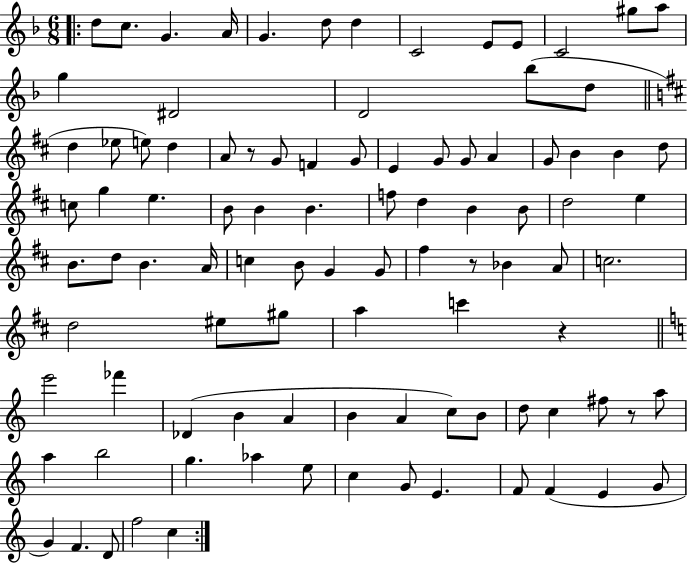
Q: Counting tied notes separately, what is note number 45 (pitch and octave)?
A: D5